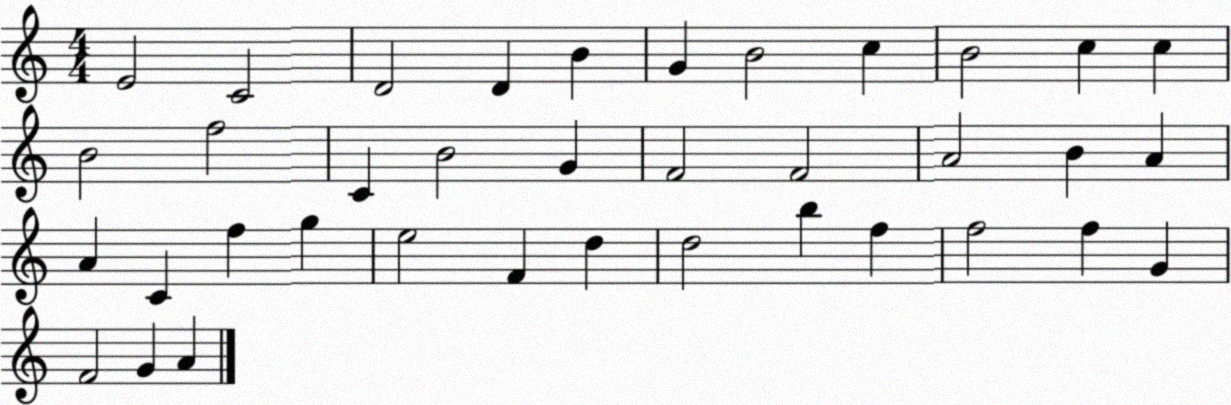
X:1
T:
M:4/4
L:1/8
K:C
E4 C4 | D4 D2 B2 | G2 B4 c2 | B4 c2 c2 |
B4 f4 | C2 B4 G2 | F4 F4 | A4 B2 A2 |
A2 C2 f2 g2 | e4 F2 d2 | d4 b2 f2 | f4 f2 G2 |
F4 G2 A2 |]